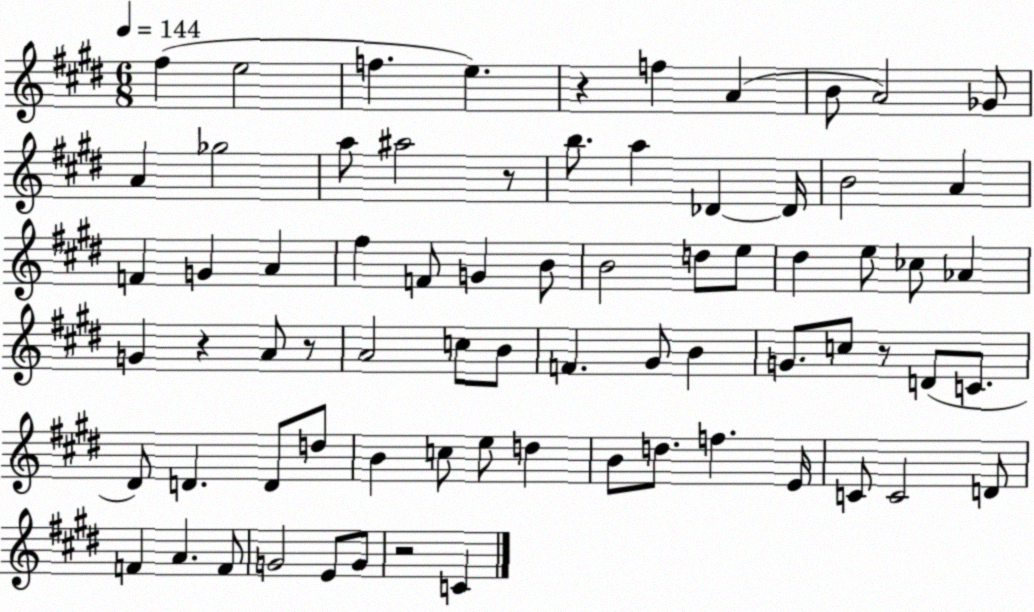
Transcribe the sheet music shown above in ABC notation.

X:1
T:
M:6/8
L:1/8
Q:1/4=144
K:E
(f2 e4 | =f3 e3) | z2 =f2 (A2 | B A4) _G |
A2 _g4 | a ^a4 z | b3/2 a2 _D2- _D/2 | B4 A2 |
=F2 =G2 A2 | f2 =F =G2 B | B4 =d e | d2 e _c _A2 |
=G2 z2 A z | A4 =c B | =F3 G B2 | =G3/2 =c z (=D =C3/2 |
D) =D3 =D =d | B2 =c e =d2 | B =d3/2 =f3 E/2 | =C =C4 =D |
=F2 A3 =F | =G4 E =G | z4 =C2 |]